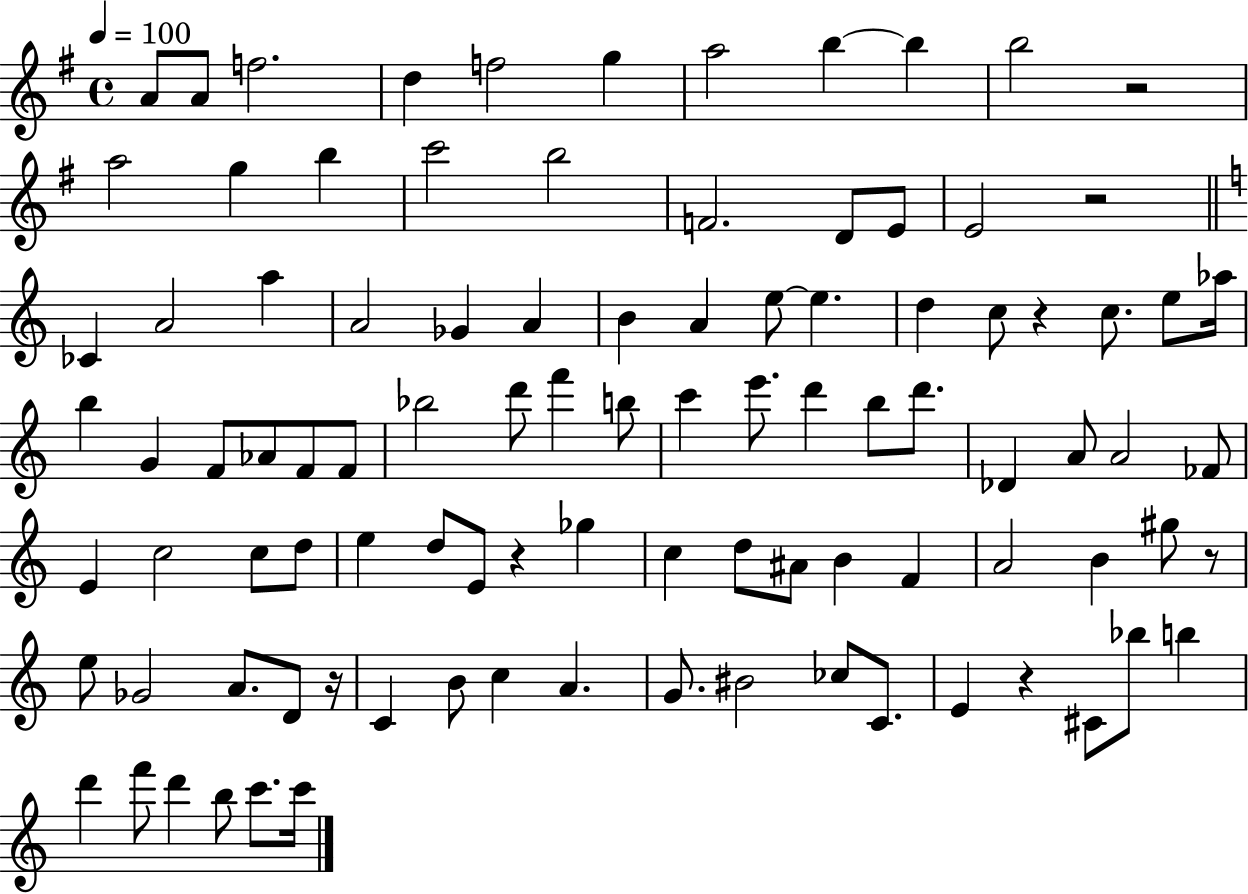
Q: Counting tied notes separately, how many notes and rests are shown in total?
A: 98